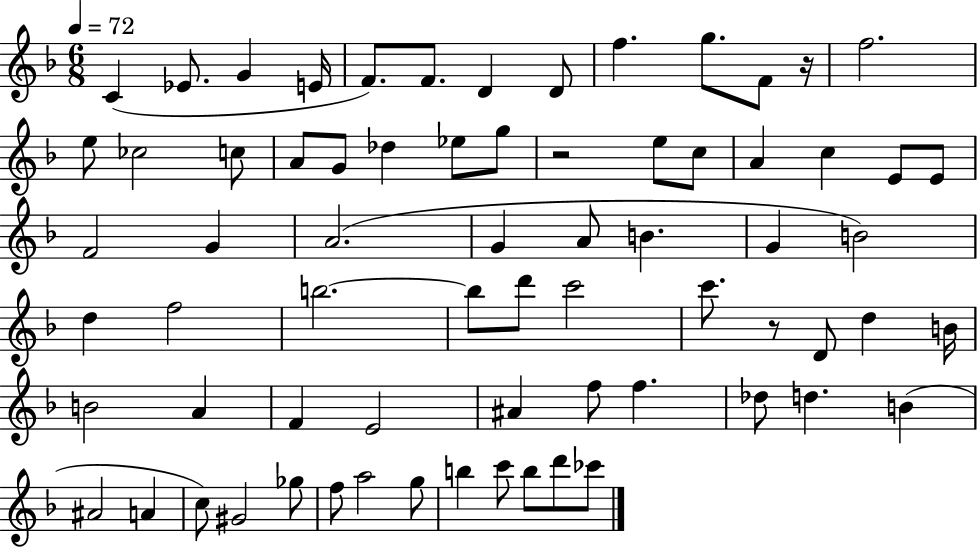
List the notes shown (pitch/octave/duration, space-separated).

C4/q Eb4/e. G4/q E4/s F4/e. F4/e. D4/q D4/e F5/q. G5/e. F4/e R/s F5/h. E5/e Cb5/h C5/e A4/e G4/e Db5/q Eb5/e G5/e R/h E5/e C5/e A4/q C5/q E4/e E4/e F4/h G4/q A4/h. G4/q A4/e B4/q. G4/q B4/h D5/q F5/h B5/h. B5/e D6/e C6/h C6/e. R/e D4/e D5/q B4/s B4/h A4/q F4/q E4/h A#4/q F5/e F5/q. Db5/e D5/q. B4/q A#4/h A4/q C5/e G#4/h Gb5/e F5/e A5/h G5/e B5/q C6/e B5/e D6/e Cb6/e